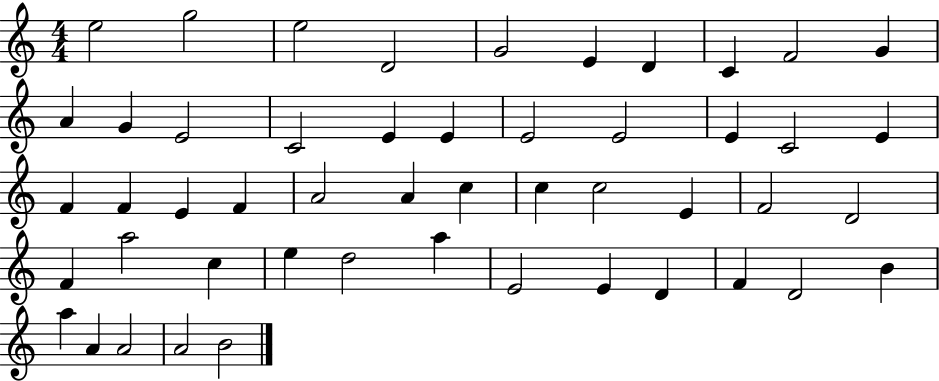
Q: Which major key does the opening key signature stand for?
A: C major